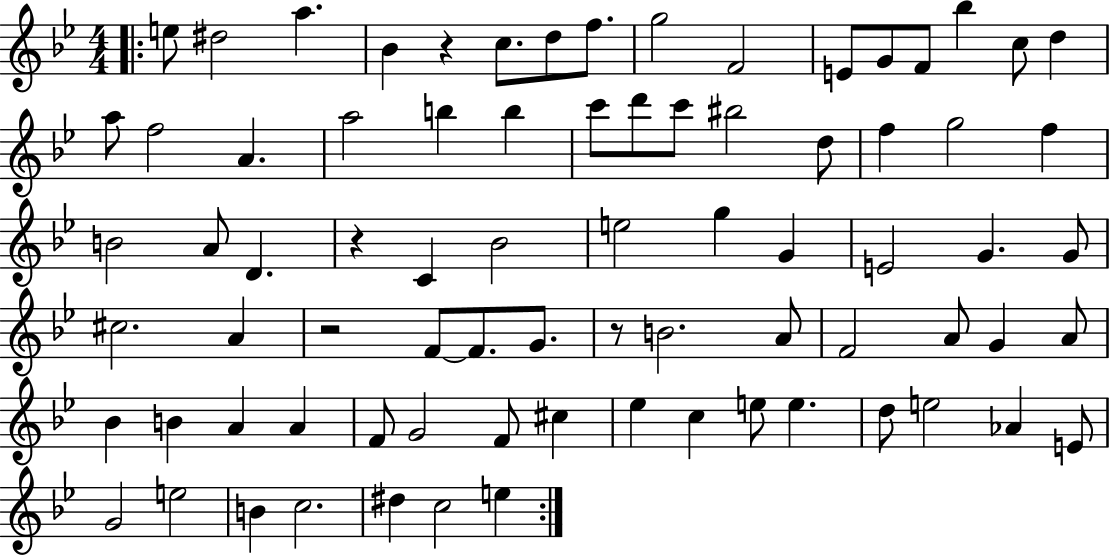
X:1
T:
M:4/4
L:1/8
K:Bb
|: =e ^d4 a3 | B2 z2 c3/2 d f3/2 | g4 F4 | =E G F b2 c d2 |
a f4 A3 | a4 =b2 =b2 | c' d' c' ^b4 d | f2 g4 f2 |
=B4 A D3 | z2 C2 B4 | =e4 g2 G2 | =E4 G3 G |
^c6 A2 | z4 F- F3/2 G3/2 | z =B6 A | F4 A G2 A |
B2 =B2 A2 A2 | F G4 F ^c2 | e2 c2 =e =e3 | d =e4 _A2 =E |
G4 =e4 | =B2 c6 | ^d2 c4 =e2 :|